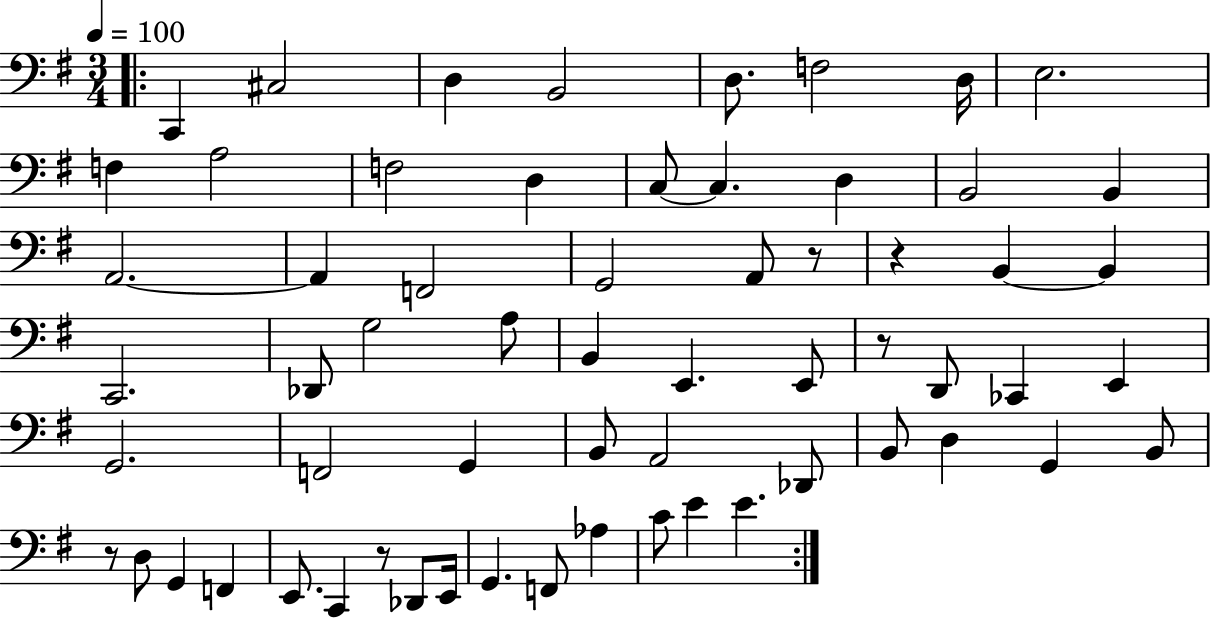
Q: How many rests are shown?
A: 5